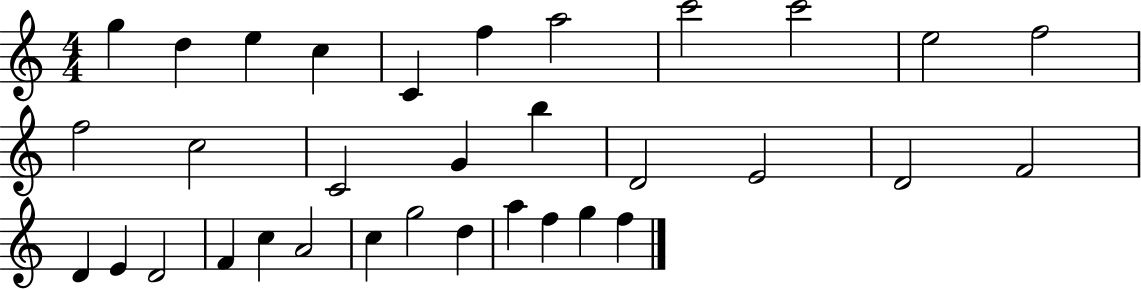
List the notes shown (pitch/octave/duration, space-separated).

G5/q D5/q E5/q C5/q C4/q F5/q A5/h C6/h C6/h E5/h F5/h F5/h C5/h C4/h G4/q B5/q D4/h E4/h D4/h F4/h D4/q E4/q D4/h F4/q C5/q A4/h C5/q G5/h D5/q A5/q F5/q G5/q F5/q